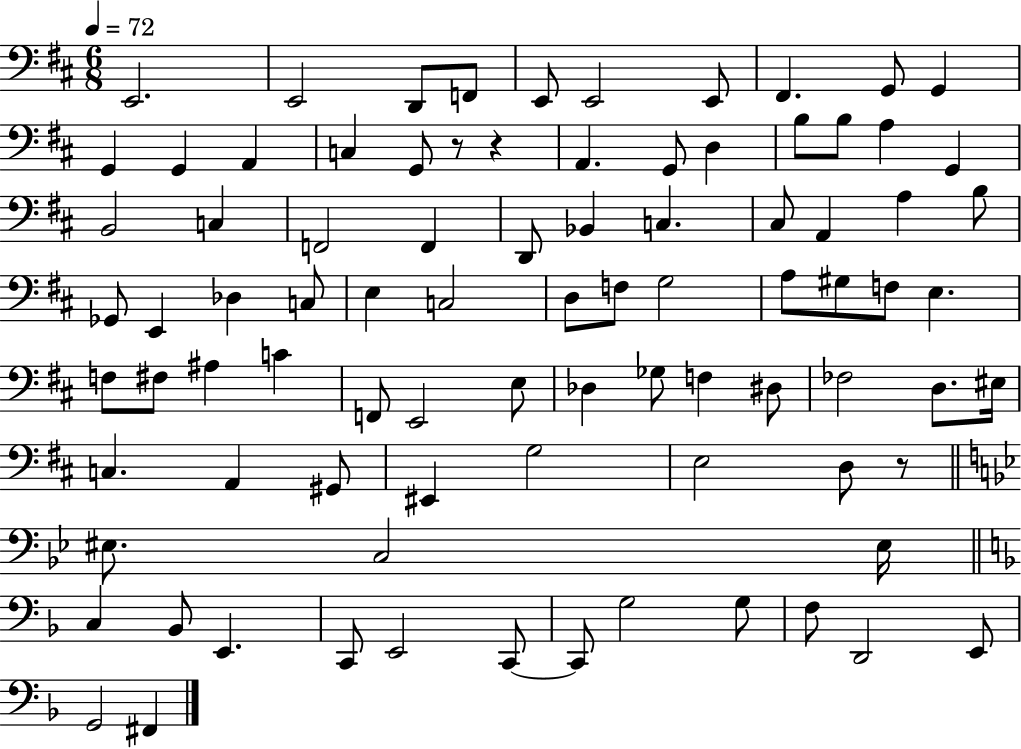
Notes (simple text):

E2/h. E2/h D2/e F2/e E2/e E2/h E2/e F#2/q. G2/e G2/q G2/q G2/q A2/q C3/q G2/e R/e R/q A2/q. G2/e D3/q B3/e B3/e A3/q G2/q B2/h C3/q F2/h F2/q D2/e Bb2/q C3/q. C#3/e A2/q A3/q B3/e Gb2/e E2/q Db3/q C3/e E3/q C3/h D3/e F3/e G3/h A3/e G#3/e F3/e E3/q. F3/e F#3/e A#3/q C4/q F2/e E2/h E3/e Db3/q Gb3/e F3/q D#3/e Fb3/h D3/e. E#3/s C3/q. A2/q G#2/e E#2/q G3/h E3/h D3/e R/e E#3/e. C3/h E#3/s C3/q Bb2/e E2/q. C2/e E2/h C2/e C2/e G3/h G3/e F3/e D2/h E2/e G2/h F#2/q